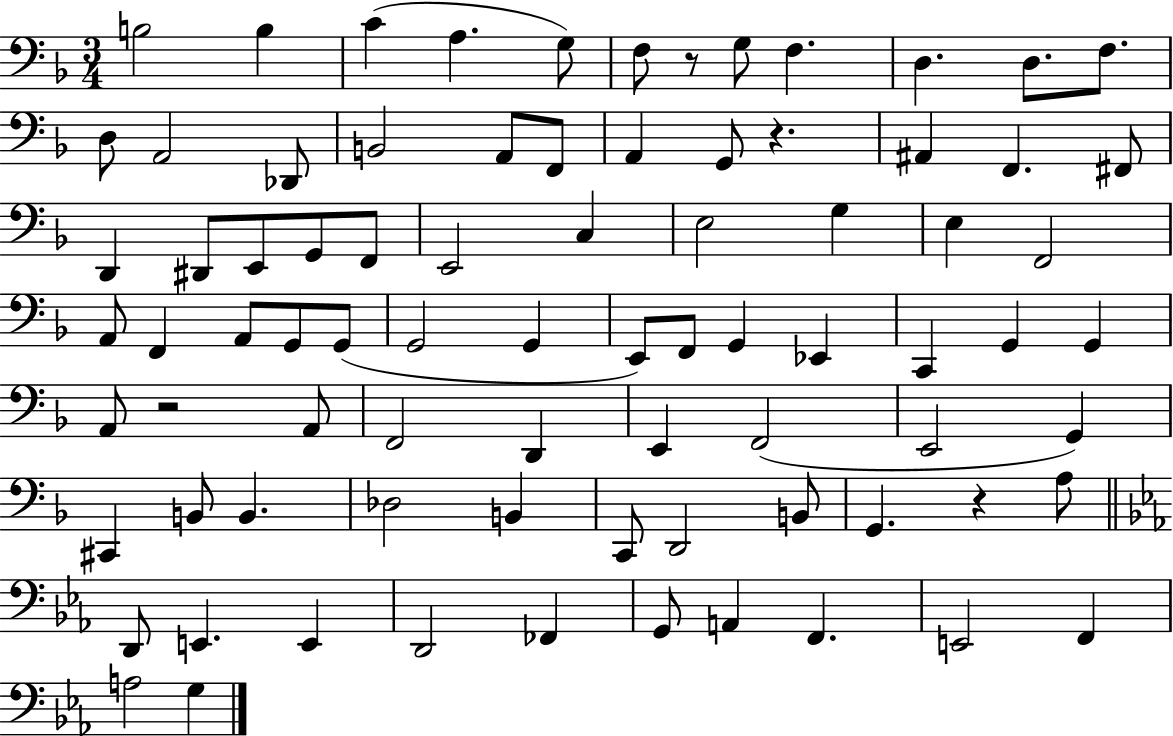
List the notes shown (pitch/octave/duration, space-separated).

B3/h B3/q C4/q A3/q. G3/e F3/e R/e G3/e F3/q. D3/q. D3/e. F3/e. D3/e A2/h Db2/e B2/h A2/e F2/e A2/q G2/e R/q. A#2/q F2/q. F#2/e D2/q D#2/e E2/e G2/e F2/e E2/h C3/q E3/h G3/q E3/q F2/h A2/e F2/q A2/e G2/e G2/e G2/h G2/q E2/e F2/e G2/q Eb2/q C2/q G2/q G2/q A2/e R/h A2/e F2/h D2/q E2/q F2/h E2/h G2/q C#2/q B2/e B2/q. Db3/h B2/q C2/e D2/h B2/e G2/q. R/q A3/e D2/e E2/q. E2/q D2/h Fb2/q G2/e A2/q F2/q. E2/h F2/q A3/h G3/q